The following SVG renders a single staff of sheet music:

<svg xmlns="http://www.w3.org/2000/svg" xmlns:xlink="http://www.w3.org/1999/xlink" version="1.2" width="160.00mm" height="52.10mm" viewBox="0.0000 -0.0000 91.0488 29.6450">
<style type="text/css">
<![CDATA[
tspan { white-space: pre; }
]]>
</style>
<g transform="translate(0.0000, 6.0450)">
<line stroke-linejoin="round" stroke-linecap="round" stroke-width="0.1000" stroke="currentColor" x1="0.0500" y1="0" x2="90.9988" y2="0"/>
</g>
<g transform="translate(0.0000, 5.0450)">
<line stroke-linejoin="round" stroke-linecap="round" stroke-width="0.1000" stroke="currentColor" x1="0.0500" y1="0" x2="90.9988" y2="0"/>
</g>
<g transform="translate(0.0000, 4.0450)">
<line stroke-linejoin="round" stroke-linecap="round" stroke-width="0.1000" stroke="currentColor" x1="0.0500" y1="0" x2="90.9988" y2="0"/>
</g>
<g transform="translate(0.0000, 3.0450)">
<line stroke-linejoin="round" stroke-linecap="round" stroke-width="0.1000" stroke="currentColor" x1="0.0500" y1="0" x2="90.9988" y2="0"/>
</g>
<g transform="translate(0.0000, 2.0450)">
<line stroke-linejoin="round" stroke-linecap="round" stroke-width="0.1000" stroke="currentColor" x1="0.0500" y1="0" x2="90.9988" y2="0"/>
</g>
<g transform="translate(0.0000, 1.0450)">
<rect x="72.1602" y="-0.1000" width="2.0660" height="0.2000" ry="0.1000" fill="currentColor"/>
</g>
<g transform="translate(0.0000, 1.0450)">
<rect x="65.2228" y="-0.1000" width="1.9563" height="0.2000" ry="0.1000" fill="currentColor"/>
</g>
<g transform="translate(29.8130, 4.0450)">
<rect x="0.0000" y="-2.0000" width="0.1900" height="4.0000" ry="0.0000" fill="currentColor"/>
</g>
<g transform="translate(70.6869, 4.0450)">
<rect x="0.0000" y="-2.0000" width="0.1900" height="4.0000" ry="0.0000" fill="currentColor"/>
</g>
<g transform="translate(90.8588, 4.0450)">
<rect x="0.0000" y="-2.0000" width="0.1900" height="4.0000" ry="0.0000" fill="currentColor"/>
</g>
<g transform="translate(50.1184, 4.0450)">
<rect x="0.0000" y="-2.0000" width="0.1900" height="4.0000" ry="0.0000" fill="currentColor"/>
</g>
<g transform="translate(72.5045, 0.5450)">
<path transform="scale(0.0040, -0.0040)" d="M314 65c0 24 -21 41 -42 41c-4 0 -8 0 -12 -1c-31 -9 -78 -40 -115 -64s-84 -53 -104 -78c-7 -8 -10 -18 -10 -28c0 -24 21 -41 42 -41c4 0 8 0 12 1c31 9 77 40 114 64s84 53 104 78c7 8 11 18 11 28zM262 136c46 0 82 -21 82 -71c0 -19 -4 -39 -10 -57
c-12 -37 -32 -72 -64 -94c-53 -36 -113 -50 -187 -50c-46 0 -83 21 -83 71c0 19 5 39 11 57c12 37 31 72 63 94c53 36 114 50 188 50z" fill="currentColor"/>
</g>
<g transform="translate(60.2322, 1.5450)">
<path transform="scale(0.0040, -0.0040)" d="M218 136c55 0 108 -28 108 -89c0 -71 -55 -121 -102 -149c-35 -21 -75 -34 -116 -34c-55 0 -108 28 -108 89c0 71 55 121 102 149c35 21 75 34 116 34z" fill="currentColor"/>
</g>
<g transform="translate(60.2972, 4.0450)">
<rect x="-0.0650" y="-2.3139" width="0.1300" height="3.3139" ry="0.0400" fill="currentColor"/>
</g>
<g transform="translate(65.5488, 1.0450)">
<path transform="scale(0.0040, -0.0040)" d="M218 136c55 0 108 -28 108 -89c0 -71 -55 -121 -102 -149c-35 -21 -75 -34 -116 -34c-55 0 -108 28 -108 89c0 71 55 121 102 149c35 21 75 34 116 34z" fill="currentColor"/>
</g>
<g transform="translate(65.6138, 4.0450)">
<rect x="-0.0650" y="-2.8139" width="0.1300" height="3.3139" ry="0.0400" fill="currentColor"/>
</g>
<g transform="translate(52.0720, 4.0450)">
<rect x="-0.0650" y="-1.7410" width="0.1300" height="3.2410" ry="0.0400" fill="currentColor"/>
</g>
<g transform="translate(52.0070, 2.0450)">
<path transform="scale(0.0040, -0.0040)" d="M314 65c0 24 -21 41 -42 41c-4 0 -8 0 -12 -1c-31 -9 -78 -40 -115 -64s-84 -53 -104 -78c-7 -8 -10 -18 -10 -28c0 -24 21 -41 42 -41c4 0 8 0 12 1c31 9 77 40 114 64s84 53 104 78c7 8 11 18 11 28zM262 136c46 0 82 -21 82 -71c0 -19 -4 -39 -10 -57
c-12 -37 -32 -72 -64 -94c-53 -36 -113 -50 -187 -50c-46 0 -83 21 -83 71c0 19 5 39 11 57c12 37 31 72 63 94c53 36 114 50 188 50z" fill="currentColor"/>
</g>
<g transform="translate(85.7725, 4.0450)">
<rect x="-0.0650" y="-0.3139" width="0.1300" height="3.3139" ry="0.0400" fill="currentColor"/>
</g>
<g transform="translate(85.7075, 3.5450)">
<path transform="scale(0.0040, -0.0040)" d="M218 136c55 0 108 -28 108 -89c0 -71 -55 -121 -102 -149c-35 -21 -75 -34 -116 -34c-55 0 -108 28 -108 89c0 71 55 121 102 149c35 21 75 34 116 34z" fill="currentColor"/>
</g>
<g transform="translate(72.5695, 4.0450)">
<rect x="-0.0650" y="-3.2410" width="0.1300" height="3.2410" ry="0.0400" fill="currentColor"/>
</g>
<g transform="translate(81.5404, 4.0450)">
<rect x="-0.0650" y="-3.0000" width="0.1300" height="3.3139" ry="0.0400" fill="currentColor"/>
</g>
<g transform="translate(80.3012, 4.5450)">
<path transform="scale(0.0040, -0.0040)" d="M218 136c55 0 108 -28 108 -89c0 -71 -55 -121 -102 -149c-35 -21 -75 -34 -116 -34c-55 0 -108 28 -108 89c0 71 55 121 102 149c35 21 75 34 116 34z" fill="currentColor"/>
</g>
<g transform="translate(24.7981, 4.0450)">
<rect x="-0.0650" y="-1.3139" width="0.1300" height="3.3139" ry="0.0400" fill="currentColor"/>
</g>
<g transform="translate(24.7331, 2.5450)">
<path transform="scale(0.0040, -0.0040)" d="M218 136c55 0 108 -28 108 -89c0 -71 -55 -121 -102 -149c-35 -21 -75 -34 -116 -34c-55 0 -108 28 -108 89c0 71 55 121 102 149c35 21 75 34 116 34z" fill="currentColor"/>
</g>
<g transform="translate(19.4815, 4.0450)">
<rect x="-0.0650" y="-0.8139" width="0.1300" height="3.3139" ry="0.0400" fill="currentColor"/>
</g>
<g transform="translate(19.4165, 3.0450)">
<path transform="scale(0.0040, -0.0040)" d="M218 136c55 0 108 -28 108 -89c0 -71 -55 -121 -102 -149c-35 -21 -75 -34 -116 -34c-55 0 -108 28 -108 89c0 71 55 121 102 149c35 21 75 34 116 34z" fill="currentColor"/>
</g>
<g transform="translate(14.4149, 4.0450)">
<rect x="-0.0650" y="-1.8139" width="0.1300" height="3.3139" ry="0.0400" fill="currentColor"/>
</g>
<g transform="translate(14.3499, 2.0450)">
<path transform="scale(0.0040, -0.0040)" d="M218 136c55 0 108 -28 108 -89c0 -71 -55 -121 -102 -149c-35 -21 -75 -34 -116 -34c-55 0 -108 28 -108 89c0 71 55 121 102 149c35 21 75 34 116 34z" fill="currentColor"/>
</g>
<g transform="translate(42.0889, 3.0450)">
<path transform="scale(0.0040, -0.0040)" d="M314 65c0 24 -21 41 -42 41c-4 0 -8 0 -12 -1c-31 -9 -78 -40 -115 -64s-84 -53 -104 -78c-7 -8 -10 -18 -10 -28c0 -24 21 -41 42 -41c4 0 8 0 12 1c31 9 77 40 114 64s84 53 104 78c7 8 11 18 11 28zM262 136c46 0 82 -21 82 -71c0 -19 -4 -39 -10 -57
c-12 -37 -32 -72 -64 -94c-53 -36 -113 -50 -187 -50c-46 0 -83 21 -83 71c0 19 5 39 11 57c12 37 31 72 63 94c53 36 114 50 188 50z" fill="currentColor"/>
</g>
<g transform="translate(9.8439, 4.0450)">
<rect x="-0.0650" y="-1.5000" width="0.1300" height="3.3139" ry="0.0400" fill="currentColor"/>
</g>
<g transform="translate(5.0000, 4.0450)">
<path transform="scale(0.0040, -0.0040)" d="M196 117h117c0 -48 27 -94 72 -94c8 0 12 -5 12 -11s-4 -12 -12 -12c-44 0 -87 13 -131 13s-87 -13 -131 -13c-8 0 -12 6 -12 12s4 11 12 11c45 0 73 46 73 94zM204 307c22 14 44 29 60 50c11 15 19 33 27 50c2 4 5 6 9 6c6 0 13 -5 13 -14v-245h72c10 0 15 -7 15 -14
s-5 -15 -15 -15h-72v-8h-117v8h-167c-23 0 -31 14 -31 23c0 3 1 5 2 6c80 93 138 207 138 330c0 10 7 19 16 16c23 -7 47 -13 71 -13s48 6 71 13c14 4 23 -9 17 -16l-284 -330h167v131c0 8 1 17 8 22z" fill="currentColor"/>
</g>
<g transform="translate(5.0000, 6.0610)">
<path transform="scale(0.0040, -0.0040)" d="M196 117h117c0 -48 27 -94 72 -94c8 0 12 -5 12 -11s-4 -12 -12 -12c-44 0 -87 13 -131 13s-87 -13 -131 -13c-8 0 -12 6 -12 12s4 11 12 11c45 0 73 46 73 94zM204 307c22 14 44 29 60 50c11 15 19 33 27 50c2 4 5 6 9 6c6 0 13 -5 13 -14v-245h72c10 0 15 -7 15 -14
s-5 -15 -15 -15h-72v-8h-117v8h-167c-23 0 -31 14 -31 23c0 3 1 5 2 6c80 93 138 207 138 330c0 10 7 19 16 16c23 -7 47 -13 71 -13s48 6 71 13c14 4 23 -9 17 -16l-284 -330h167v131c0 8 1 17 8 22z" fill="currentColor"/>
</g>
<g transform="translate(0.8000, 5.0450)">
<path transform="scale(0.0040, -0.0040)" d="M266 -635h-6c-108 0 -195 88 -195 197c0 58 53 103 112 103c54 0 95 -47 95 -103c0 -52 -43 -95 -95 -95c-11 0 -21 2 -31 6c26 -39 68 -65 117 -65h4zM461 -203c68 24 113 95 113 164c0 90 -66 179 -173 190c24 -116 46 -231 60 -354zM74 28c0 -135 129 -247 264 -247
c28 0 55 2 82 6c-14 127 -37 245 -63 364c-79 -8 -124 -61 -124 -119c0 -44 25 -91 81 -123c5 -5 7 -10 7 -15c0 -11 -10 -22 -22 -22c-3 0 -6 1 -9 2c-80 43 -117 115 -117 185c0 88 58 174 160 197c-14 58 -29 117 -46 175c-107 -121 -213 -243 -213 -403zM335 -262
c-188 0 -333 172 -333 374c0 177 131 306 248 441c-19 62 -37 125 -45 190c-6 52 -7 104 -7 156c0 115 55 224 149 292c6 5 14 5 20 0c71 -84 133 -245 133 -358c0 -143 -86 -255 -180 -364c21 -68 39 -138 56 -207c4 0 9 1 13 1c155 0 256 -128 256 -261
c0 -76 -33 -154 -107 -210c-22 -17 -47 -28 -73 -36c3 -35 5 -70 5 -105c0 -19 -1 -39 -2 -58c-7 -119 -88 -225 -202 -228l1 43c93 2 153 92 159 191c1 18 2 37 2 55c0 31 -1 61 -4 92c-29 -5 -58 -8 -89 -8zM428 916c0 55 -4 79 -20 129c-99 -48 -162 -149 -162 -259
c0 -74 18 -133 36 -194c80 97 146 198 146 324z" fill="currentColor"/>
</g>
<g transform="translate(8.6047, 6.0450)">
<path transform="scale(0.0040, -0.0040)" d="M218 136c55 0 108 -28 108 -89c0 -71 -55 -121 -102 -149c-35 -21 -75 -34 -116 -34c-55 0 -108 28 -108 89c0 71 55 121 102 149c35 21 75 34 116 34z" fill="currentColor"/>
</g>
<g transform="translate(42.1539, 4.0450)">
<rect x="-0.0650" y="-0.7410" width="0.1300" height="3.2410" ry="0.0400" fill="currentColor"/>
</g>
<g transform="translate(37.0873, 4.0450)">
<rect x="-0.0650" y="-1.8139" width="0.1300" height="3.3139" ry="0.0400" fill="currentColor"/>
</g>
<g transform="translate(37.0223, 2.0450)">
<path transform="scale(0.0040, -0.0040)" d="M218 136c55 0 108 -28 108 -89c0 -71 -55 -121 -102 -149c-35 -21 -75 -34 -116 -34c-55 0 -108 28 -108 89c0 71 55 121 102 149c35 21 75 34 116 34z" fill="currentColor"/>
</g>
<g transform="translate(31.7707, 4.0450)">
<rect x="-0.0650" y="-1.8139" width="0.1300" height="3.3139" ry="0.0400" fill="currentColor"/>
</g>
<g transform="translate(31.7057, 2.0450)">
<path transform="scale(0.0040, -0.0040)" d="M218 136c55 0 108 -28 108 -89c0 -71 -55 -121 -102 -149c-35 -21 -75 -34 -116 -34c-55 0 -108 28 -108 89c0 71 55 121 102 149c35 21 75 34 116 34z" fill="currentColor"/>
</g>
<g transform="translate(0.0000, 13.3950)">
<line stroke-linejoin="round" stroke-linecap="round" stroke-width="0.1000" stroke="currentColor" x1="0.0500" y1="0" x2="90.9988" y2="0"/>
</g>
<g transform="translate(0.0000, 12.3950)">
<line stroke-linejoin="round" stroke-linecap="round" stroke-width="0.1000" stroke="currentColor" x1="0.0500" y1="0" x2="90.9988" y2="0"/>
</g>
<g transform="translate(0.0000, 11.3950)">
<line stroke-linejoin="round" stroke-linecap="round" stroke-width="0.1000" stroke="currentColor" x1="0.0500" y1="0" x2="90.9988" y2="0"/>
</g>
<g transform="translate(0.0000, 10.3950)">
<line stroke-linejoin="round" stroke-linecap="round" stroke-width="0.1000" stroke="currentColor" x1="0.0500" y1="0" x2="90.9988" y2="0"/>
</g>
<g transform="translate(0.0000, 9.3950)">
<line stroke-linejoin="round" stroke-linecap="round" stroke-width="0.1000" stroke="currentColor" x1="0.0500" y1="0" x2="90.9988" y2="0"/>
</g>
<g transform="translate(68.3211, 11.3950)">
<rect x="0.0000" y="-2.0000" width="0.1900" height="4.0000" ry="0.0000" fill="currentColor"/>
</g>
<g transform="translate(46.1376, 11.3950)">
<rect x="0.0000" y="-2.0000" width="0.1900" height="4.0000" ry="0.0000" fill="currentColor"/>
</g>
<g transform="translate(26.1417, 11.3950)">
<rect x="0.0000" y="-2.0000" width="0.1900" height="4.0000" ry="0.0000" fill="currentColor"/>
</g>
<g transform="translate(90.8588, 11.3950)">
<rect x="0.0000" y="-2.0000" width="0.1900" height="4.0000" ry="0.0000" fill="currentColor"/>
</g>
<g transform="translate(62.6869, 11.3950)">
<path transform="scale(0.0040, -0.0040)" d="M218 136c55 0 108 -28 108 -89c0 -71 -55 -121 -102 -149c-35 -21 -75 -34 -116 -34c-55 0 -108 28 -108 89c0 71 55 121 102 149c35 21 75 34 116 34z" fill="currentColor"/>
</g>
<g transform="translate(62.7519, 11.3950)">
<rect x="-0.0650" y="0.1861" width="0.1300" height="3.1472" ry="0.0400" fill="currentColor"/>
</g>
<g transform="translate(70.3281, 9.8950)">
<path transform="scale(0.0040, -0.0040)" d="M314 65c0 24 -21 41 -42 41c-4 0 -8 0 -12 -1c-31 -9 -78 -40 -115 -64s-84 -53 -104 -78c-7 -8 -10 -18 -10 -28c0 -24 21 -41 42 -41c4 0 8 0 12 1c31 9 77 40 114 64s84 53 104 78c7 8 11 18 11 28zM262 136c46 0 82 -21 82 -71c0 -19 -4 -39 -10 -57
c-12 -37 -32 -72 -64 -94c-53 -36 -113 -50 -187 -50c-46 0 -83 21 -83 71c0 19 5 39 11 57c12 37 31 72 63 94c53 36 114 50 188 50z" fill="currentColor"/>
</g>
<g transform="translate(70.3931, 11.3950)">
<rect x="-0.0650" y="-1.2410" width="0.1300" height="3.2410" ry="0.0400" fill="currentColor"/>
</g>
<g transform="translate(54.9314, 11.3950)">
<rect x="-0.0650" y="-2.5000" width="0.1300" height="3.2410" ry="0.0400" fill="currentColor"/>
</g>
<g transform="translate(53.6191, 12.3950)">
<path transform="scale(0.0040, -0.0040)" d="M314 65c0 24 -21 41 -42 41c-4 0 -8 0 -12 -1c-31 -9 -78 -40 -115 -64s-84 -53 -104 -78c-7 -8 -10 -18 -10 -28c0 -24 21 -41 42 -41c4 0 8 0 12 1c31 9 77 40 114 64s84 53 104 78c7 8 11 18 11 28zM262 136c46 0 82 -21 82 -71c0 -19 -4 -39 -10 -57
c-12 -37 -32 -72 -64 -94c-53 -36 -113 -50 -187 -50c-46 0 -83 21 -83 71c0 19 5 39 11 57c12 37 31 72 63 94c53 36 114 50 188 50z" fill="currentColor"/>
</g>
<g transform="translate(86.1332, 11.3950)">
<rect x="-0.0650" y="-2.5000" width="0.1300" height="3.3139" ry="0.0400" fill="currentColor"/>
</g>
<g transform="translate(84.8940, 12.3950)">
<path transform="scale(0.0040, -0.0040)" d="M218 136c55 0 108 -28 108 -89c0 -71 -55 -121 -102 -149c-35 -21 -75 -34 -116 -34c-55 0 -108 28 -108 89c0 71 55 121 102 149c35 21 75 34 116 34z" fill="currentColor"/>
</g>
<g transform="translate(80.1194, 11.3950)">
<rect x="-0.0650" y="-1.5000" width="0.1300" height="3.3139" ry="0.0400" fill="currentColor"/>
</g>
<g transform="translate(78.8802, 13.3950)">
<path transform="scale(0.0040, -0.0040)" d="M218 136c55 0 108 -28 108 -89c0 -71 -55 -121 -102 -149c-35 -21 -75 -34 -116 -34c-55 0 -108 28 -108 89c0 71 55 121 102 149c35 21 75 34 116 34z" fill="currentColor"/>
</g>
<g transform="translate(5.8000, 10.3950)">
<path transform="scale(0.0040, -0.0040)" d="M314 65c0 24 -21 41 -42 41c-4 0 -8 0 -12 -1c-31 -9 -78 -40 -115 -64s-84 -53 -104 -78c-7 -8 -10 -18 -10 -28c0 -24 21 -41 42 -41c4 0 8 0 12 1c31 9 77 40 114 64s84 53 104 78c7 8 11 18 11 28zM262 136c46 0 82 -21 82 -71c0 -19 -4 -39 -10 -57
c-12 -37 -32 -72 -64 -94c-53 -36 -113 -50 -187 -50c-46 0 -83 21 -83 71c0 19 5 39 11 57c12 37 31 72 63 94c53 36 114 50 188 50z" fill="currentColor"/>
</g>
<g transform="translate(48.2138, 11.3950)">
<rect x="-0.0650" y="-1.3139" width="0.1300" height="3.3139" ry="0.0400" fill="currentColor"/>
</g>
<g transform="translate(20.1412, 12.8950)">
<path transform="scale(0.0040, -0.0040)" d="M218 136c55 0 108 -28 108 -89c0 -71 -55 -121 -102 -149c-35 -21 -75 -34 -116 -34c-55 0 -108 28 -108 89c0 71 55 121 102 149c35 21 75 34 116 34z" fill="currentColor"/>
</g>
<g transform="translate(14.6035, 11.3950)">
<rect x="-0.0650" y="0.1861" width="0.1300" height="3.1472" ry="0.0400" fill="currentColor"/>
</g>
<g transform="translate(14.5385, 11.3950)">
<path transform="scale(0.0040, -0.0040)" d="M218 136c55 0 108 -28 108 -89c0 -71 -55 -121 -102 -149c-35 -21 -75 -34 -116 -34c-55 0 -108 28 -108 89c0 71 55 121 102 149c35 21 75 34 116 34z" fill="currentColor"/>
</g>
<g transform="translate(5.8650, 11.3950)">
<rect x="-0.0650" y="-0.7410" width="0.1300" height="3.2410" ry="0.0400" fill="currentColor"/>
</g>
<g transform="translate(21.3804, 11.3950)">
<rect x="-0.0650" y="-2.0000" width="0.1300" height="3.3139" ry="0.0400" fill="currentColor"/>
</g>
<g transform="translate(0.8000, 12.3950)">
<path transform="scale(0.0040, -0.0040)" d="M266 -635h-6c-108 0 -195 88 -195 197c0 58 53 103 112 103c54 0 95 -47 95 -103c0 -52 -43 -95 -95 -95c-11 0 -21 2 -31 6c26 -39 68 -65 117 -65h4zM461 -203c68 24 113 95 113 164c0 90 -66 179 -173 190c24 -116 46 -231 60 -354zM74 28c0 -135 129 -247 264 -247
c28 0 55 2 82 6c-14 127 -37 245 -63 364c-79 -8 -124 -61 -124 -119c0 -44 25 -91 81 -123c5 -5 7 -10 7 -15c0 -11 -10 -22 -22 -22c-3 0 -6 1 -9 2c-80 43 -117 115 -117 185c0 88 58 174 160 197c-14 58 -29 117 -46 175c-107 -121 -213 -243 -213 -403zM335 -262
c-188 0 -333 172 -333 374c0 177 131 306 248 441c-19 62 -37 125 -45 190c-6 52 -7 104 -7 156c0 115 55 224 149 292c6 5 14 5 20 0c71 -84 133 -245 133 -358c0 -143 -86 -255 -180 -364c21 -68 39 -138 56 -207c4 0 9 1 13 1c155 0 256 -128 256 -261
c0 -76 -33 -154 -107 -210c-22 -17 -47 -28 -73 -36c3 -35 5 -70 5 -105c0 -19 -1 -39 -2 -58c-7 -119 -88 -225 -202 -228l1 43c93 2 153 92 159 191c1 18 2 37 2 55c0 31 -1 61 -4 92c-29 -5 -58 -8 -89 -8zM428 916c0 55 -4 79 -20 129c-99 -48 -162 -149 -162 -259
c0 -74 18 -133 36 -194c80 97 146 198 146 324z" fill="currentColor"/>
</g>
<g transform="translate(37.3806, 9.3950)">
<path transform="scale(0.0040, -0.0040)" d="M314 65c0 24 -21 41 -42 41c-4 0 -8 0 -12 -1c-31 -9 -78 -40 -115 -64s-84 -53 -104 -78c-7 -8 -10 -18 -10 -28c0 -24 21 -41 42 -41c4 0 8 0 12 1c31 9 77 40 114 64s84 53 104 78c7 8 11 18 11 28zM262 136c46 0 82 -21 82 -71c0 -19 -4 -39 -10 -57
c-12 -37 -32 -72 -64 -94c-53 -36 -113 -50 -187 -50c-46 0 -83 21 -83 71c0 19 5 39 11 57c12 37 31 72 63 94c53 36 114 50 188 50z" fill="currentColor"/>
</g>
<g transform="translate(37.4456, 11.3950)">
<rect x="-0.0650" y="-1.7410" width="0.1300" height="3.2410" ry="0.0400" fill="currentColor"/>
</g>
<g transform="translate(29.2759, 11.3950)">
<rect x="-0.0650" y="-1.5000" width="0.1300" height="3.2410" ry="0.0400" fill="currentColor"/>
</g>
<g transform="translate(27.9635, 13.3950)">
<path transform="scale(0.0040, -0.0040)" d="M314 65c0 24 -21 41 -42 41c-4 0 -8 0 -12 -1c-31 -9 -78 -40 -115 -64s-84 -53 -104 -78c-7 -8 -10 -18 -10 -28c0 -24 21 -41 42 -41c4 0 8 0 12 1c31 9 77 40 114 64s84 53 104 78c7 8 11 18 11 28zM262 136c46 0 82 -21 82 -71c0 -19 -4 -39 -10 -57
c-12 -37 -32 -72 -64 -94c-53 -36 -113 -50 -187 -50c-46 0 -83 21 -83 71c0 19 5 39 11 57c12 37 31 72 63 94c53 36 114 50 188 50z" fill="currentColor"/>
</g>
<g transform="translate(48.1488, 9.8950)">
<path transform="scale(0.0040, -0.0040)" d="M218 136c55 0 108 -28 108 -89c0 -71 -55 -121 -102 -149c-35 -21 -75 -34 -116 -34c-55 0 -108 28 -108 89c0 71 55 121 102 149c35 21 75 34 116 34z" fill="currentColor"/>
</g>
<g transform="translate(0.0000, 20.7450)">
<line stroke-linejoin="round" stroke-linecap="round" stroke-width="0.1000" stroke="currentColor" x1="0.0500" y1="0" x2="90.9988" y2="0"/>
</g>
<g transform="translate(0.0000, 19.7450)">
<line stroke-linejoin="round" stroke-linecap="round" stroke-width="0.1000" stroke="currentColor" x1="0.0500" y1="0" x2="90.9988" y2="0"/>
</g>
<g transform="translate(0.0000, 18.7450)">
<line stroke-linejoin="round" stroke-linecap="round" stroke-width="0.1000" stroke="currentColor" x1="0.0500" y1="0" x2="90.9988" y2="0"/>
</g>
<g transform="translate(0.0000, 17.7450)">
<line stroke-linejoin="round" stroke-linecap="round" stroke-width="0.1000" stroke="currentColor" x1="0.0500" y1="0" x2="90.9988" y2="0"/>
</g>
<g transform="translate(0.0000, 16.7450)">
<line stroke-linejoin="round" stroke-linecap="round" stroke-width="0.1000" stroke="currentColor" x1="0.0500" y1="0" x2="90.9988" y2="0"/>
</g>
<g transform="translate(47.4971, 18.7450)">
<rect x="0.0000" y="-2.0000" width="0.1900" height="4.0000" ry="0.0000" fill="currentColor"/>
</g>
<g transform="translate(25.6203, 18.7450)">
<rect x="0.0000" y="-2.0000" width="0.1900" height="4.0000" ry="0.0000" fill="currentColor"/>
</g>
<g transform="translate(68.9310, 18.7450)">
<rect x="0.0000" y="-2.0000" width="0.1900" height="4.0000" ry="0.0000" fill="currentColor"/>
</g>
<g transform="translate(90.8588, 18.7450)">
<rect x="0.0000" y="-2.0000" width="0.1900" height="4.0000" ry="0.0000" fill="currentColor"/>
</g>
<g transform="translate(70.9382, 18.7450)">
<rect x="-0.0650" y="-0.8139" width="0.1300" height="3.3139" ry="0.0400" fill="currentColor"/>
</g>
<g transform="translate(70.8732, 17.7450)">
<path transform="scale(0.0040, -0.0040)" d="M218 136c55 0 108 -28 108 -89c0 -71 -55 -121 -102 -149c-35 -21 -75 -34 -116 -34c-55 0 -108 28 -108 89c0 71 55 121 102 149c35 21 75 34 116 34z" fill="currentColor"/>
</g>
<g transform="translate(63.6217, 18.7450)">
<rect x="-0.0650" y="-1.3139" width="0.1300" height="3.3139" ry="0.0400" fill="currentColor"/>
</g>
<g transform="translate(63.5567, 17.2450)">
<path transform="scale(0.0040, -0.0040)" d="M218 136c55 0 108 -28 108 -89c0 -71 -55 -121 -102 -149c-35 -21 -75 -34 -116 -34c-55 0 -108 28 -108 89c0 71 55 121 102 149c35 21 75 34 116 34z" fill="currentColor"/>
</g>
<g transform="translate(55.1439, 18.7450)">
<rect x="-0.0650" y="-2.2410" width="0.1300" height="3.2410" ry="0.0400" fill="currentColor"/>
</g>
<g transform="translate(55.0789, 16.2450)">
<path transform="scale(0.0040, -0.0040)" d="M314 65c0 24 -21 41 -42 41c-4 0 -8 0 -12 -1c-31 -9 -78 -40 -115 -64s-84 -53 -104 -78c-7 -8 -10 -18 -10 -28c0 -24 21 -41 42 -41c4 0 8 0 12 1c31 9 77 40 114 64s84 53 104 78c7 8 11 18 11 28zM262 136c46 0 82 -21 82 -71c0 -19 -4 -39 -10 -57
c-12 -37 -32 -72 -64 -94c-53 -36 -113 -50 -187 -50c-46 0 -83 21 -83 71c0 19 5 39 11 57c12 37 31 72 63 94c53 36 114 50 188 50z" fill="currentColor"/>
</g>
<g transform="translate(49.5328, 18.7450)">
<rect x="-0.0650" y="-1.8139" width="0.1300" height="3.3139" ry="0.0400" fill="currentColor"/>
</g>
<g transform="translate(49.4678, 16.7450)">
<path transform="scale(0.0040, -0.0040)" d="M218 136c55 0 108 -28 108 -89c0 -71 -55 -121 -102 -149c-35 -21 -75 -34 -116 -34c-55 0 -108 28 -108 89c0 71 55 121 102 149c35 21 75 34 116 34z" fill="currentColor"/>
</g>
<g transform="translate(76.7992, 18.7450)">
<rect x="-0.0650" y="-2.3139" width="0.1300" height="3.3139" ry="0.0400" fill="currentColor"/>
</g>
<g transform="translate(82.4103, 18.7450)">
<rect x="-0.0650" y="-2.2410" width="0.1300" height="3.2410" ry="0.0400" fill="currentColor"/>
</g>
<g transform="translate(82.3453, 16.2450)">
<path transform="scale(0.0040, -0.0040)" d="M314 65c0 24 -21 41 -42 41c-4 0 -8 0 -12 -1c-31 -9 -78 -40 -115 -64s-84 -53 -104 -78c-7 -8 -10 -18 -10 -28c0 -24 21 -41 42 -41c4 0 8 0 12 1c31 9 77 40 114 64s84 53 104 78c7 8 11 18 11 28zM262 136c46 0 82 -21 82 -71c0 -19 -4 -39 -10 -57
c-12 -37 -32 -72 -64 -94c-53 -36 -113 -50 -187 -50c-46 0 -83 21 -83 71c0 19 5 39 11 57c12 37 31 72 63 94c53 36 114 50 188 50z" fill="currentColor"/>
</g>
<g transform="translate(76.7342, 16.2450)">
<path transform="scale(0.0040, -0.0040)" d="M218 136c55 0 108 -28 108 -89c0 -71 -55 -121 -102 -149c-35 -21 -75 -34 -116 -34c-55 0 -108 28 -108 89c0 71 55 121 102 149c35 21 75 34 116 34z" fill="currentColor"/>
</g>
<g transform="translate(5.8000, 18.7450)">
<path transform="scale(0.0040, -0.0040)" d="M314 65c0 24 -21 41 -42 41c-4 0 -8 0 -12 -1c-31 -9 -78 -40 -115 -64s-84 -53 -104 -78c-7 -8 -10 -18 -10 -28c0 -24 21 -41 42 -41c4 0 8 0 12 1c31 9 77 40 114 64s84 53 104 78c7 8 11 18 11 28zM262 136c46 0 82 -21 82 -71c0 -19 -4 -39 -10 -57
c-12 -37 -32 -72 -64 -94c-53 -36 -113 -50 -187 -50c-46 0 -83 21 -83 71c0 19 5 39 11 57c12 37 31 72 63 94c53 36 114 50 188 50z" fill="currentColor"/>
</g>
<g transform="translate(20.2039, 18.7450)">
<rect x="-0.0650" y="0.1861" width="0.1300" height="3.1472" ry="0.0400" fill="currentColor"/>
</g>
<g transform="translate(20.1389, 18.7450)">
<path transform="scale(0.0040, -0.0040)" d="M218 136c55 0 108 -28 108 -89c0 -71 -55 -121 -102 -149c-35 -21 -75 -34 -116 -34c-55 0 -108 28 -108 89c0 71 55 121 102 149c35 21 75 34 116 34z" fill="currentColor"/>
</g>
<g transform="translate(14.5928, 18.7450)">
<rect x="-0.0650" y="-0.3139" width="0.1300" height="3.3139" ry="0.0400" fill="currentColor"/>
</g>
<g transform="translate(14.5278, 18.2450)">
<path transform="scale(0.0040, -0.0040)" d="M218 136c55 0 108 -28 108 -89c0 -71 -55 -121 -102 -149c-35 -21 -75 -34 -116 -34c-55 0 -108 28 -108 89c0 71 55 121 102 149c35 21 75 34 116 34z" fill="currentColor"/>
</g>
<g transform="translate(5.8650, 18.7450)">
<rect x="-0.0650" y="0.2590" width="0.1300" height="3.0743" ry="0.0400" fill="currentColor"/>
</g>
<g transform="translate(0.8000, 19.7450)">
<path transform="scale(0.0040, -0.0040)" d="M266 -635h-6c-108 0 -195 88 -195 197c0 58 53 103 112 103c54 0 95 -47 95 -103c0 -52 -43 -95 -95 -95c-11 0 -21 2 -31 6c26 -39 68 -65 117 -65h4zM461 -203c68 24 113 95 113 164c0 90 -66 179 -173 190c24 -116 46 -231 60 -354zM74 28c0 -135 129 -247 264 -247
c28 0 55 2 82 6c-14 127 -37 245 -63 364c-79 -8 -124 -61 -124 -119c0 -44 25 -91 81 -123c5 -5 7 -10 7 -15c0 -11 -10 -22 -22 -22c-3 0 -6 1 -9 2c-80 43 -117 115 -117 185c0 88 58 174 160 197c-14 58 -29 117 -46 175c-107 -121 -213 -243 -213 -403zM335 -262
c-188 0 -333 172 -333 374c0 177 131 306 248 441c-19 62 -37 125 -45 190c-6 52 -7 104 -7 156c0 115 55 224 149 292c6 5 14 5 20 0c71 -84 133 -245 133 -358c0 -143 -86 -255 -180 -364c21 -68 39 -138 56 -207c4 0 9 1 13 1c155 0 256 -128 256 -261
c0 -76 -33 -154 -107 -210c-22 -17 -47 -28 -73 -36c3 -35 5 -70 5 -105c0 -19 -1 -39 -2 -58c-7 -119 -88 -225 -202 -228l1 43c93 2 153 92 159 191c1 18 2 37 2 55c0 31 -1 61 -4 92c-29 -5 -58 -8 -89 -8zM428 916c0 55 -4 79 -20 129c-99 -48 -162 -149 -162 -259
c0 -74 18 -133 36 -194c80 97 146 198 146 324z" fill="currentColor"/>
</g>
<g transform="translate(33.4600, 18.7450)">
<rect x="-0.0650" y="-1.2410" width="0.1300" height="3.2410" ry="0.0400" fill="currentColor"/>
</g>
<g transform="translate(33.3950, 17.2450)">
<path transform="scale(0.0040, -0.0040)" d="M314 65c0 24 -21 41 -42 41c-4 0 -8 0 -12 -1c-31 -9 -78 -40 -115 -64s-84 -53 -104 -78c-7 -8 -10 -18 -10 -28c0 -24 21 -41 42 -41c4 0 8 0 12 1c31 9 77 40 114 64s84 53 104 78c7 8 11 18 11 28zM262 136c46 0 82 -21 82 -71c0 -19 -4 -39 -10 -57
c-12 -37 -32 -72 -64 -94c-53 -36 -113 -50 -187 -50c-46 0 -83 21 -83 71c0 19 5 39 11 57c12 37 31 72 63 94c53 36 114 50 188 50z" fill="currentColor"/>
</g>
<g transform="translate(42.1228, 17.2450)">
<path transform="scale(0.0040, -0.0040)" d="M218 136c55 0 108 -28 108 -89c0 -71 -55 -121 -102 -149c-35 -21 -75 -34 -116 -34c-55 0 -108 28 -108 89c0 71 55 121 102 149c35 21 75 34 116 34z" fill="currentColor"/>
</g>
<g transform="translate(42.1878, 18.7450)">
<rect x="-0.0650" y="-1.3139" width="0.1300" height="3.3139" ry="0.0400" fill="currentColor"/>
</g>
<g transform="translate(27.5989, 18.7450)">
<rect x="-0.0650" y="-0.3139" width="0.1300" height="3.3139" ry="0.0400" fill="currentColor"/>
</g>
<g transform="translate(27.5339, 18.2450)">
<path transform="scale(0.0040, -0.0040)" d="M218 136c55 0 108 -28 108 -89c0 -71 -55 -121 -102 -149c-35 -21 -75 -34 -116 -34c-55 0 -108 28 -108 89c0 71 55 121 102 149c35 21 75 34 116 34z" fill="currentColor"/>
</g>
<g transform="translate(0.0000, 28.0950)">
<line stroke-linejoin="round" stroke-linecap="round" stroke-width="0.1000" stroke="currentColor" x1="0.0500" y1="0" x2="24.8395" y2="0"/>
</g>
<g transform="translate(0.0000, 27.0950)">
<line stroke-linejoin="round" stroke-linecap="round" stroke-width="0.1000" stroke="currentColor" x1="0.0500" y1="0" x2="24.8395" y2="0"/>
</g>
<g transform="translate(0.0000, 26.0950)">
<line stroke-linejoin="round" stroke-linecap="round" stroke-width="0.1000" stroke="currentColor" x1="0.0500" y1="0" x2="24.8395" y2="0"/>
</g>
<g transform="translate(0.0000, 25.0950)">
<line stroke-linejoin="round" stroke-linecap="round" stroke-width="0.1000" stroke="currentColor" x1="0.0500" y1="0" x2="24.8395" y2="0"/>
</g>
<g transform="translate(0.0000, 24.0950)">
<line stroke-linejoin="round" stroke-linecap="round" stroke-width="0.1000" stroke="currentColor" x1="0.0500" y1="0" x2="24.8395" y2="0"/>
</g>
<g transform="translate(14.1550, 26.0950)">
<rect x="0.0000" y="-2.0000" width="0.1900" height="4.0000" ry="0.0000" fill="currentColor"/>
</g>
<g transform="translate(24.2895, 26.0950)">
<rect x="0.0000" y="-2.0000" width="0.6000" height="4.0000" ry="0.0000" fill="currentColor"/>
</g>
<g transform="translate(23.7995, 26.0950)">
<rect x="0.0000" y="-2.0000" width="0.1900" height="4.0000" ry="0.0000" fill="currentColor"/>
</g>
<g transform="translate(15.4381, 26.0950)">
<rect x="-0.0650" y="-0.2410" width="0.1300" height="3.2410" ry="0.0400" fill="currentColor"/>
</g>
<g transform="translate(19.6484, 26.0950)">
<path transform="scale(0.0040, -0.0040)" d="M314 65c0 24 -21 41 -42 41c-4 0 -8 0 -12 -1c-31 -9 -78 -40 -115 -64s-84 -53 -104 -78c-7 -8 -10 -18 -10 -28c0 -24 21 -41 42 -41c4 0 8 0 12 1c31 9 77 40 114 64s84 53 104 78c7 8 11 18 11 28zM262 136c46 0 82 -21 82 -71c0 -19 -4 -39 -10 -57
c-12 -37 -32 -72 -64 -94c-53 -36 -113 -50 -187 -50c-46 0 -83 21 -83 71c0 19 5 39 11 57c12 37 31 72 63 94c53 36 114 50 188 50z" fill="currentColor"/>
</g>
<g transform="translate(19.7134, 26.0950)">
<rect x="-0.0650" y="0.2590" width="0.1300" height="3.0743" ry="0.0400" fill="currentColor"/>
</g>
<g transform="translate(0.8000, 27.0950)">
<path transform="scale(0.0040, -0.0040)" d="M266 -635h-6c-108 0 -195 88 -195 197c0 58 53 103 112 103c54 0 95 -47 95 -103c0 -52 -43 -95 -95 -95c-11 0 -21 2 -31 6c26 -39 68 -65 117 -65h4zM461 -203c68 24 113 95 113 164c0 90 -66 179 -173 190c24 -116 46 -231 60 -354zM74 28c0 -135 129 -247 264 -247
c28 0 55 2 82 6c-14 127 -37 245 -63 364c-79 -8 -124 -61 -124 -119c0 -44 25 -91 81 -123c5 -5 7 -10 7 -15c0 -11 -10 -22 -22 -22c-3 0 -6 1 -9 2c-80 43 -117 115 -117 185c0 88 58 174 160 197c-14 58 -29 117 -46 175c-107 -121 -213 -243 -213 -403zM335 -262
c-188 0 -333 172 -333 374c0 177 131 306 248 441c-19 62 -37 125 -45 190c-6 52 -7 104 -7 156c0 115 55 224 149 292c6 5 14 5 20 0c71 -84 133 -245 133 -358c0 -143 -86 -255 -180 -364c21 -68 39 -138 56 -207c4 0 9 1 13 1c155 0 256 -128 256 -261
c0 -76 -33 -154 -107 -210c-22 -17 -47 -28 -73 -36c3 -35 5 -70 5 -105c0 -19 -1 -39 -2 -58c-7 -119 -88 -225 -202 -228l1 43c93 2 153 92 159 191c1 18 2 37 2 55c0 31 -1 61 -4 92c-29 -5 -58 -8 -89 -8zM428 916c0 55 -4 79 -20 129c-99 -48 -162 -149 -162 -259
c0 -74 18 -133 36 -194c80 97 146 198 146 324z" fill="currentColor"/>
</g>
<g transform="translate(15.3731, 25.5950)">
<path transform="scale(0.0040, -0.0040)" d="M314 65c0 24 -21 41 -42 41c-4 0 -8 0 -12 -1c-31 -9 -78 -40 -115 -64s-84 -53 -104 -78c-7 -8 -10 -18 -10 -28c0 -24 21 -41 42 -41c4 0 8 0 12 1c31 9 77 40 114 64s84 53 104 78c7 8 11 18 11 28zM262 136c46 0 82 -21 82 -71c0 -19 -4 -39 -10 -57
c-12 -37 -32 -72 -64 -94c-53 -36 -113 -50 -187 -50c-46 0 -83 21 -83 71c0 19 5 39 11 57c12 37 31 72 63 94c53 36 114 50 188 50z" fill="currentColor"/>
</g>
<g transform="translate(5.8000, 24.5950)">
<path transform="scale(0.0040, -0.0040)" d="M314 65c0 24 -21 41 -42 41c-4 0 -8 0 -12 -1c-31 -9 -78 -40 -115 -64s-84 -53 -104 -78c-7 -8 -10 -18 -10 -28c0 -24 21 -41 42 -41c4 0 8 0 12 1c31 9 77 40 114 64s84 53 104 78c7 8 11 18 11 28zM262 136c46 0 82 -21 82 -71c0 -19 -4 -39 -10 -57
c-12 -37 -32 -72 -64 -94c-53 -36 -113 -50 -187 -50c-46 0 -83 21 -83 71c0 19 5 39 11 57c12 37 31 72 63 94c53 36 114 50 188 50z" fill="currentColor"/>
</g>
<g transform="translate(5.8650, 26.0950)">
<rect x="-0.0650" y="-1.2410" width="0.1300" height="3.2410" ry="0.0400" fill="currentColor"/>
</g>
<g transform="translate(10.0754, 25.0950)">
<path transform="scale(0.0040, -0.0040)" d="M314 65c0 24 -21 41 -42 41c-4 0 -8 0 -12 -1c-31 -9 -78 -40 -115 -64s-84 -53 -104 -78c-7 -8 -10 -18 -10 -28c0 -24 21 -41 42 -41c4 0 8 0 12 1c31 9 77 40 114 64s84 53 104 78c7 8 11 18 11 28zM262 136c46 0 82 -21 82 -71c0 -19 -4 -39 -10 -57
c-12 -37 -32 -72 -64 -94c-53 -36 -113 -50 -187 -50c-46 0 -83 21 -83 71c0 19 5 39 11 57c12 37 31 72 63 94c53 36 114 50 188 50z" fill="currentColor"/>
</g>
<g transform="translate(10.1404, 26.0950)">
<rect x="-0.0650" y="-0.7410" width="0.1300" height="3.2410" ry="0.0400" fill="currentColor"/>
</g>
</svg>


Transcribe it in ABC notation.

X:1
T:
M:4/4
L:1/8
K:C
E2 f2 d2 e2 | f2 f2 d4 | f4 g2 a2 | b4 A2 c2 |
d4 B2 F2 | E4 f4 | e2 G4 B2 | e4 E2 G2 |
B4 c2 B2 | c2 e4 e2 | f2 g4 e2 | d2 g2 g4 |
e4 d4 | c4 B4 |]